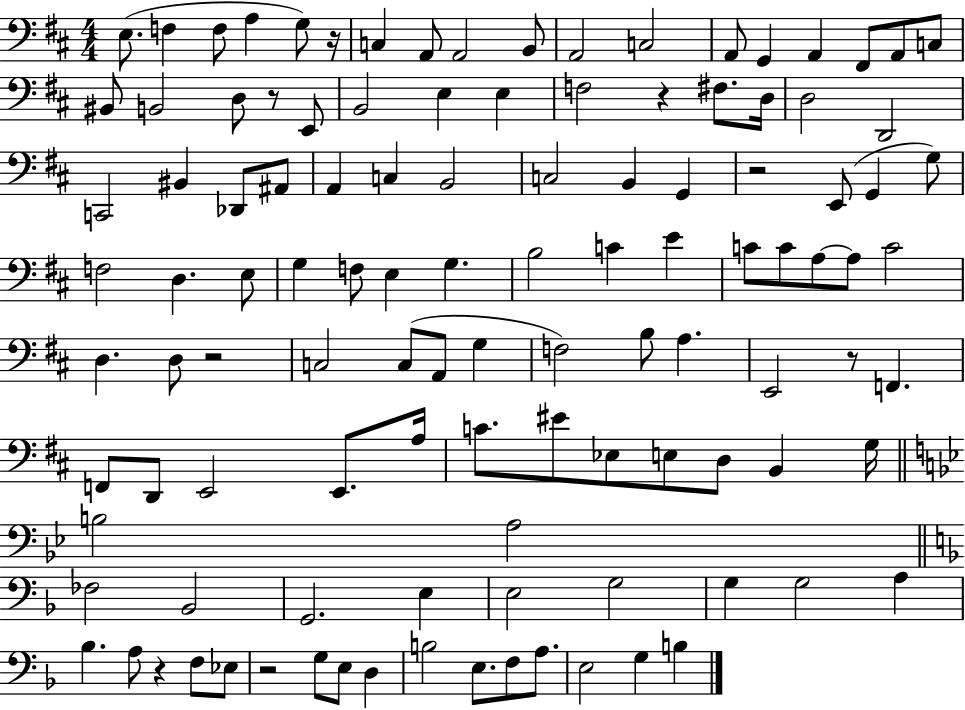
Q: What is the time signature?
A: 4/4